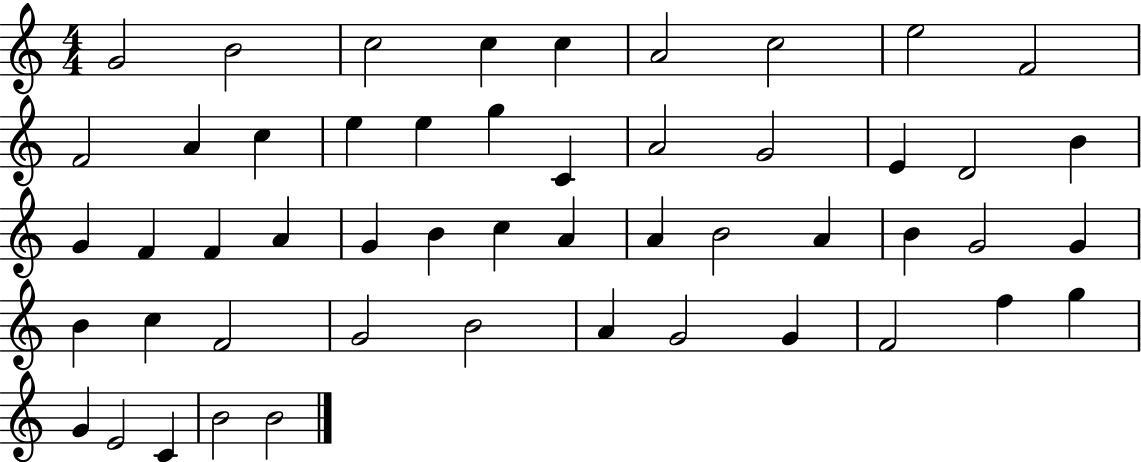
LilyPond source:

{
  \clef treble
  \numericTimeSignature
  \time 4/4
  \key c \major
  g'2 b'2 | c''2 c''4 c''4 | a'2 c''2 | e''2 f'2 | \break f'2 a'4 c''4 | e''4 e''4 g''4 c'4 | a'2 g'2 | e'4 d'2 b'4 | \break g'4 f'4 f'4 a'4 | g'4 b'4 c''4 a'4 | a'4 b'2 a'4 | b'4 g'2 g'4 | \break b'4 c''4 f'2 | g'2 b'2 | a'4 g'2 g'4 | f'2 f''4 g''4 | \break g'4 e'2 c'4 | b'2 b'2 | \bar "|."
}